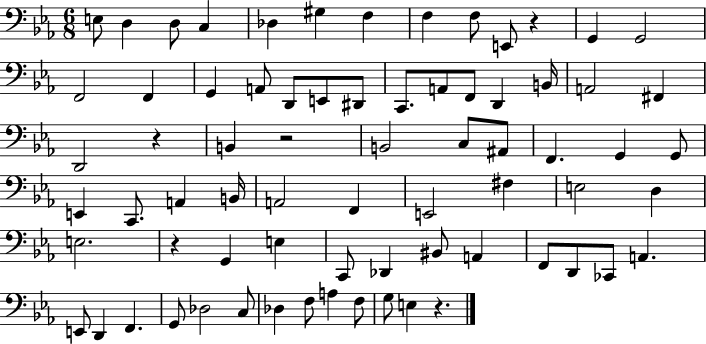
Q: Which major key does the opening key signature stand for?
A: Eb major